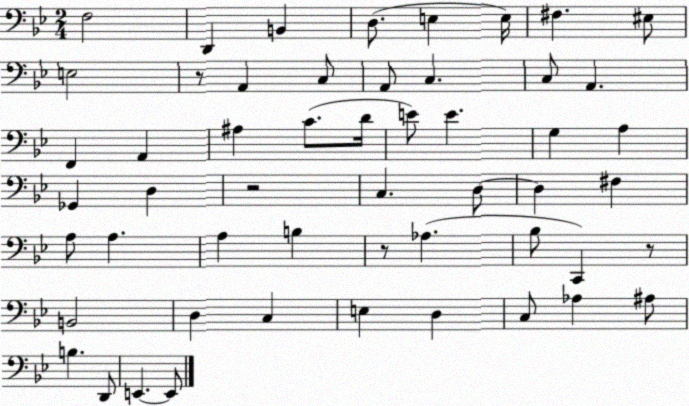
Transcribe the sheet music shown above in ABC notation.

X:1
T:
M:2/4
L:1/8
K:Bb clef=bass
F,4 | D,,2 =B,,2 | (D,3/2 =E,2 =E,/2) | ^F,3 ^E, |
=E,4 | z A,,2 C, | A,, C,3 | C, A,,3 |
F,,2 A,,2 | ^A,2 (C3/2 D/2 | =E) =E3 | G,2 A,2 |
_G,,2 D,2 | z4 | C,3 D,- | D,2 ^F,2 |
A, A,3 | A,2 =B,2 | z (_A,3 | B, C,,2) z |
=B,,4 | D,2 C,2 | =E,2 D,2 | C, _A,2 ^A, |
=B,3 D,, | =E,,3- =E,, |]